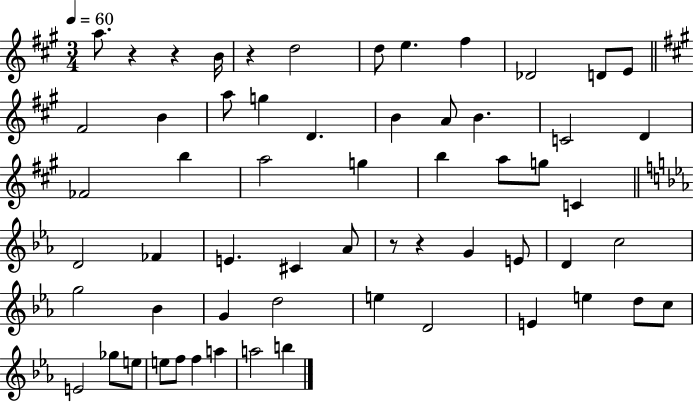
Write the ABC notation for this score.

X:1
T:
M:3/4
L:1/8
Q:1/4=60
K:A
a3/2 z2 z2 B/2 | z2 d4 | d e3 f2 | _D4 =D E ||
K:A
F4 B2 | a =g2 D3 | B2 A B3 | =C4 D2 |
_F4 b2 | a4 =g2 | b2 a =g =C2 ||
K:Cm
D4 _F2 | =E3 ^C2 A | z z2 G2 =E | D2 c4 |
g4 B2 | G2 d4 | =e2 D4 | =E2 =e2 d c |
=E4 _g =e | =e f f2 =a2 | =a4 =b2 |]